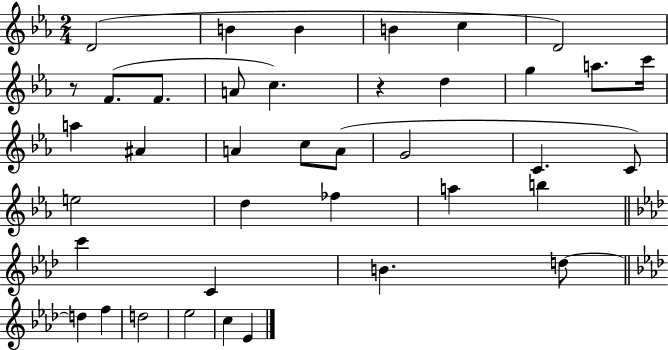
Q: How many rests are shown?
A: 2